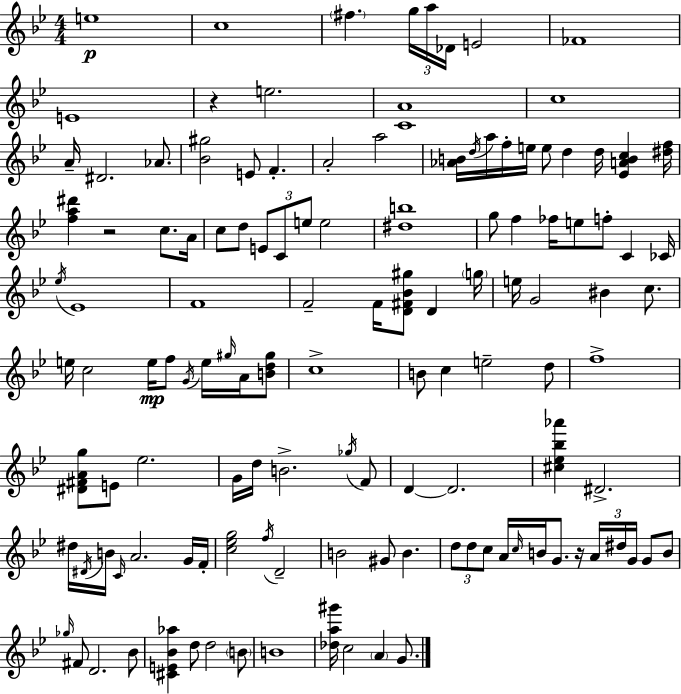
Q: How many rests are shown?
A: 3